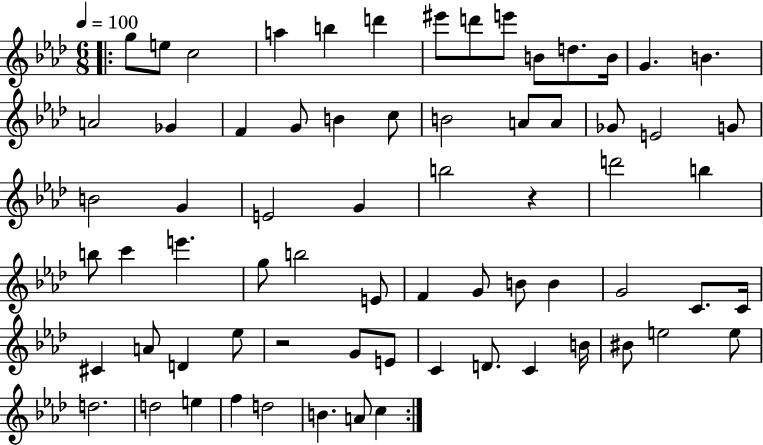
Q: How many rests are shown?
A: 2